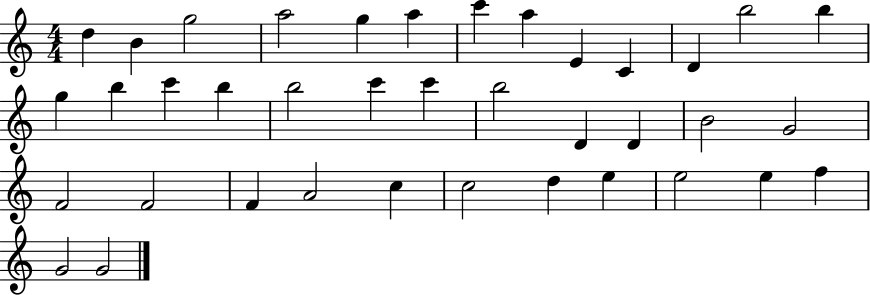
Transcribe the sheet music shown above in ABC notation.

X:1
T:
M:4/4
L:1/8
K:C
d2 B2 g4 | a4 g2 a2 | c'2 a2 E2 C2 | D2 b4 b2 |
g2 b2 c'2 b2 | b4 c'2 c'2 | b4 D2 D2 | B4 G4 |
F4 F4 | F2 A4 c2 | c4 d2 e2 | e4 e2 f2 |
G4 G4 |]